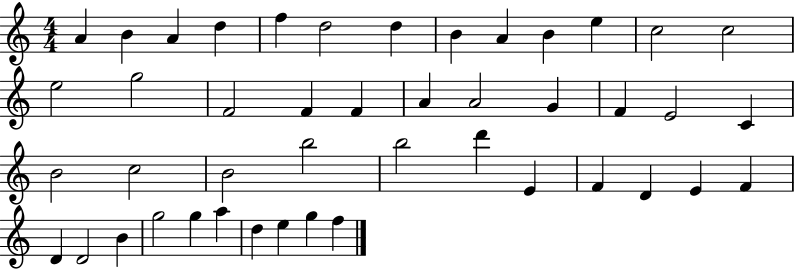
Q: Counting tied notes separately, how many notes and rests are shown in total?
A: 45